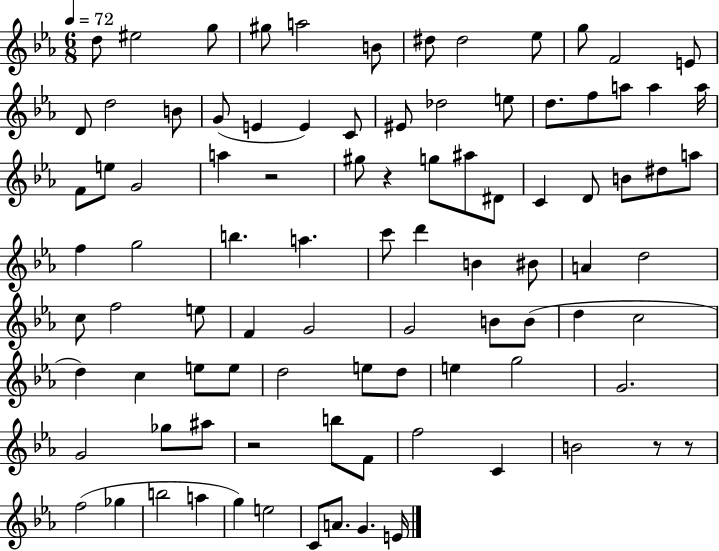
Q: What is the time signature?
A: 6/8